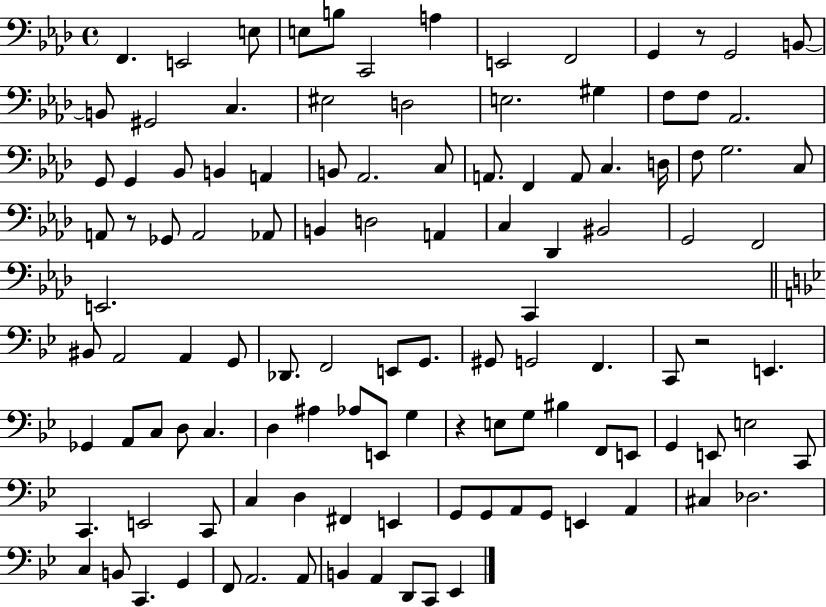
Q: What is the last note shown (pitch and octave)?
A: Eb2